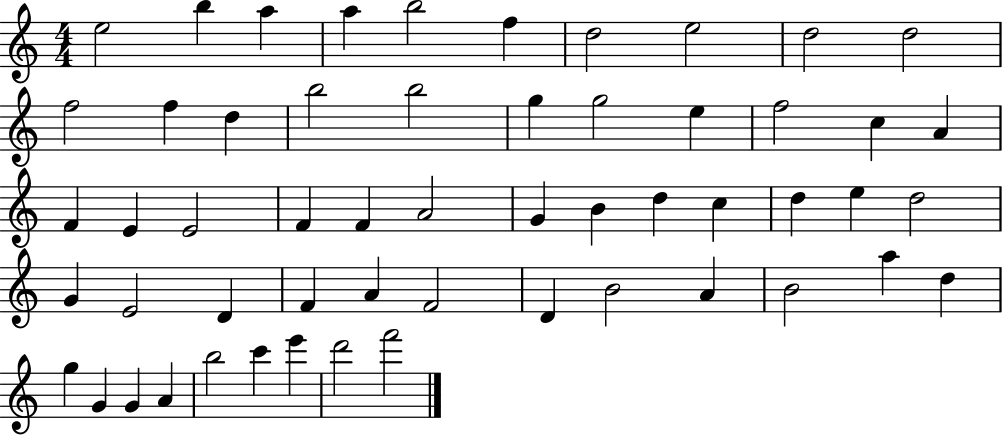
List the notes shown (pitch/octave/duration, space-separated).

E5/h B5/q A5/q A5/q B5/h F5/q D5/h E5/h D5/h D5/h F5/h F5/q D5/q B5/h B5/h G5/q G5/h E5/q F5/h C5/q A4/q F4/q E4/q E4/h F4/q F4/q A4/h G4/q B4/q D5/q C5/q D5/q E5/q D5/h G4/q E4/h D4/q F4/q A4/q F4/h D4/q B4/h A4/q B4/h A5/q D5/q G5/q G4/q G4/q A4/q B5/h C6/q E6/q D6/h F6/h